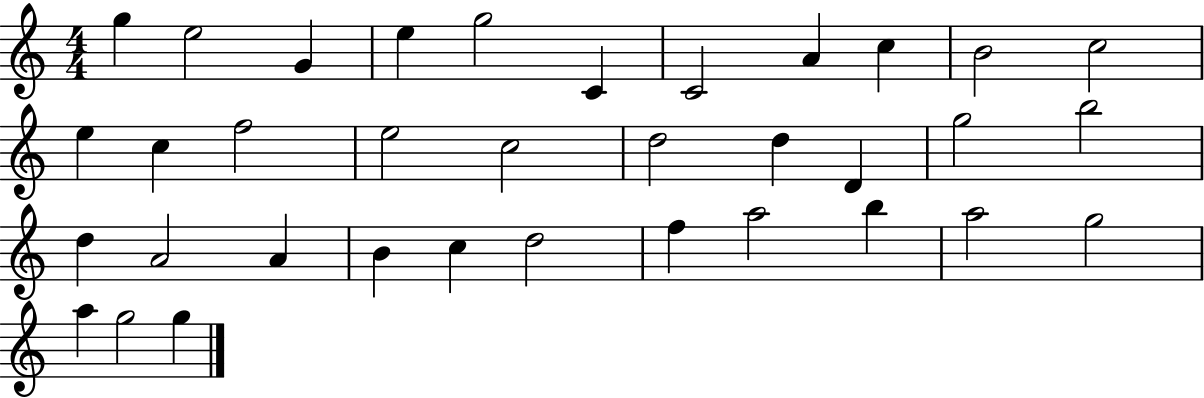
G5/q E5/h G4/q E5/q G5/h C4/q C4/h A4/q C5/q B4/h C5/h E5/q C5/q F5/h E5/h C5/h D5/h D5/q D4/q G5/h B5/h D5/q A4/h A4/q B4/q C5/q D5/h F5/q A5/h B5/q A5/h G5/h A5/q G5/h G5/q